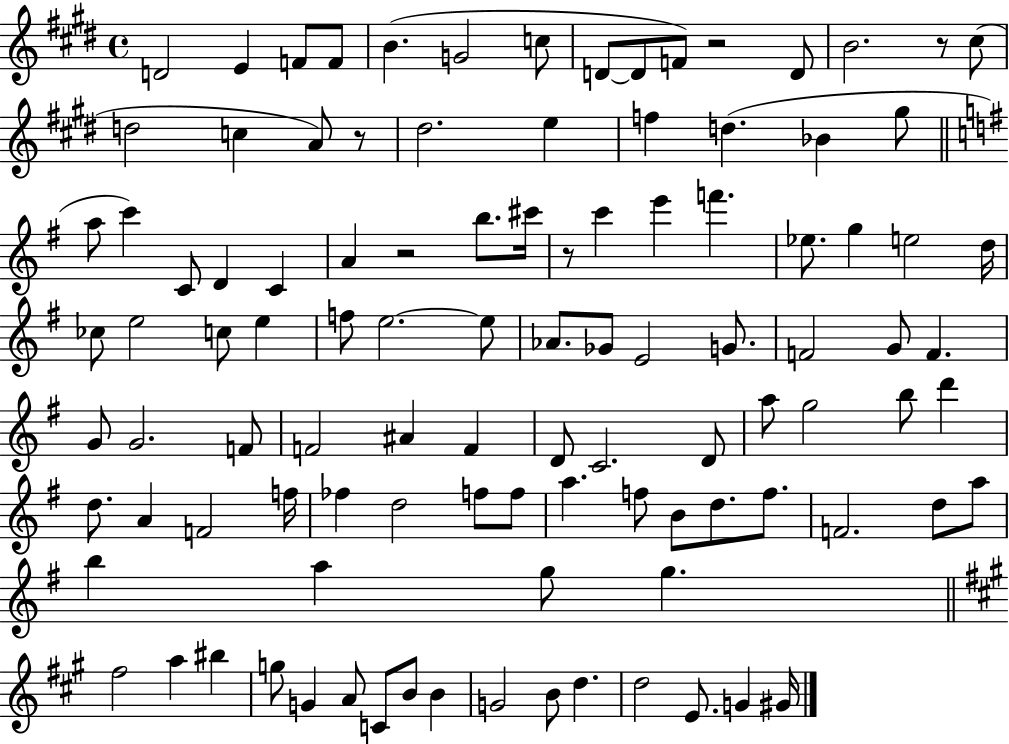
{
  \clef treble
  \time 4/4
  \defaultTimeSignature
  \key e \major
  d'2 e'4 f'8 f'8 | b'4.( g'2 c''8 | d'8~ d'8 f'8) r2 d'8 | b'2. r8 cis''8( | \break d''2 c''4 a'8) r8 | dis''2. e''4 | f''4 d''4.( bes'4 gis''8 | \bar "||" \break \key e \minor a''8 c'''4) c'8 d'4 c'4 | a'4 r2 b''8. cis'''16 | r8 c'''4 e'''4 f'''4. | ees''8. g''4 e''2 d''16 | \break ces''8 e''2 c''8 e''4 | f''8 e''2.~ e''8 | aes'8. ges'8 e'2 g'8. | f'2 g'8 f'4. | \break g'8 g'2. f'8 | f'2 ais'4 f'4 | d'8 c'2. d'8 | a''8 g''2 b''8 d'''4 | \break d''8. a'4 f'2 f''16 | fes''4 d''2 f''8 f''8 | a''4. f''8 b'8 d''8. f''8. | f'2. d''8 a''8 | \break b''4 a''4 g''8 g''4. | \bar "||" \break \key a \major fis''2 a''4 bis''4 | g''8 g'4 a'8 c'8 b'8 b'4 | g'2 b'8 d''4. | d''2 e'8. g'4 gis'16 | \break \bar "|."
}